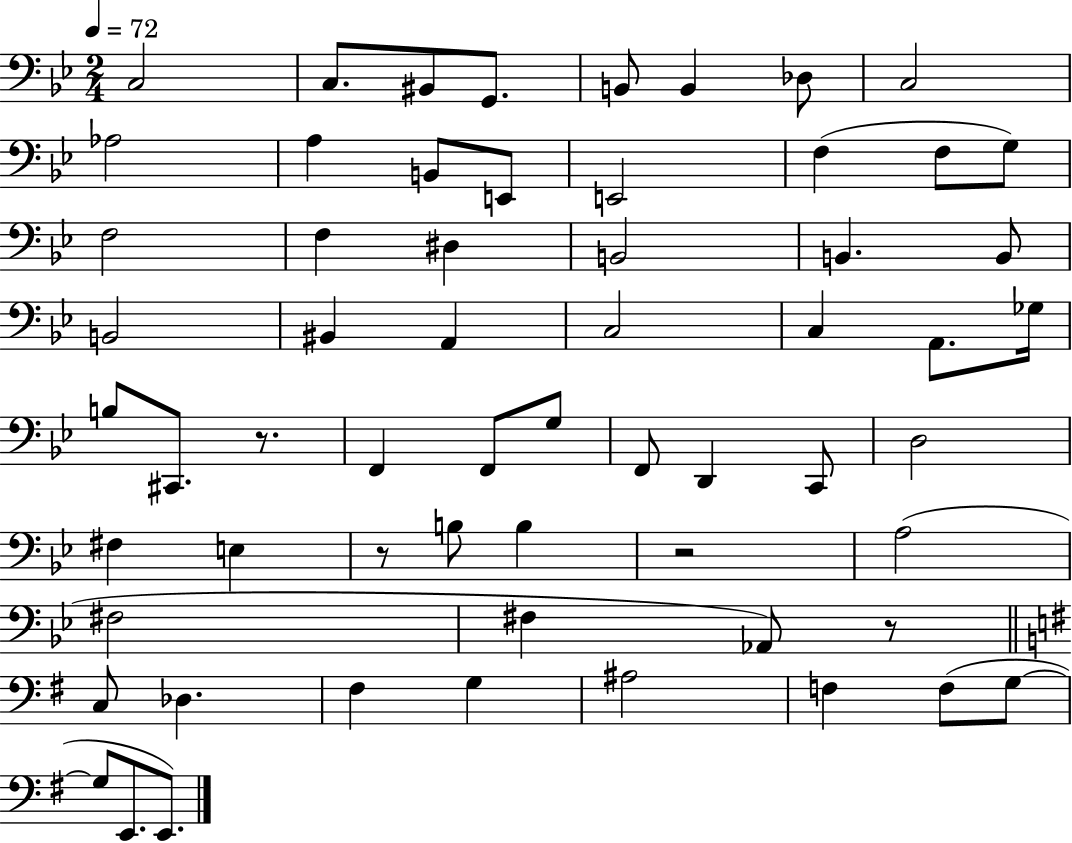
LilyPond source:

{
  \clef bass
  \numericTimeSignature
  \time 2/4
  \key bes \major
  \tempo 4 = 72
  c2 | c8. bis,8 g,8. | b,8 b,4 des8 | c2 | \break aes2 | a4 b,8 e,8 | e,2 | f4( f8 g8) | \break f2 | f4 dis4 | b,2 | b,4. b,8 | \break b,2 | bis,4 a,4 | c2 | c4 a,8. ges16 | \break b8 cis,8. r8. | f,4 f,8 g8 | f,8 d,4 c,8 | d2 | \break fis4 e4 | r8 b8 b4 | r2 | a2( | \break fis2 | fis4 aes,8) r8 | \bar "||" \break \key g \major c8 des4. | fis4 g4 | ais2 | f4 f8( g8~ | \break g8 e,8. e,8.) | \bar "|."
}